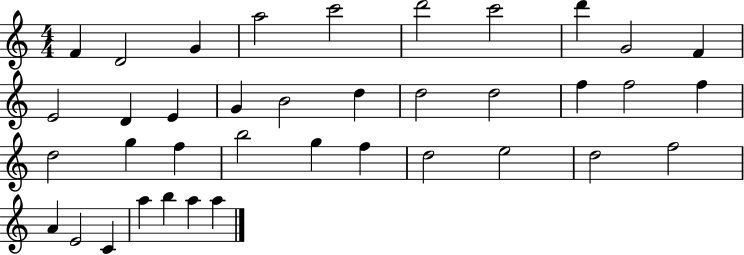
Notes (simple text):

F4/q D4/h G4/q A5/h C6/h D6/h C6/h D6/q G4/h F4/q E4/h D4/q E4/q G4/q B4/h D5/q D5/h D5/h F5/q F5/h F5/q D5/h G5/q F5/q B5/h G5/q F5/q D5/h E5/h D5/h F5/h A4/q E4/h C4/q A5/q B5/q A5/q A5/q